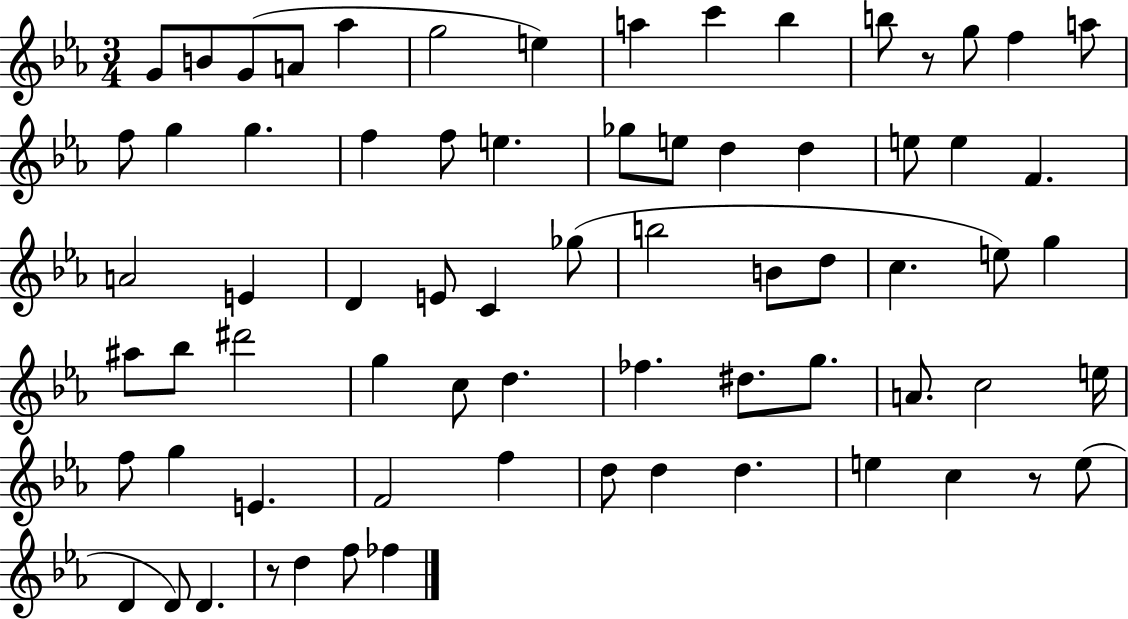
X:1
T:
M:3/4
L:1/8
K:Eb
G =B (G =A _a2 | g4 =e2) | =a2 c'2 b2 | =b z g f2 =a |
f g2 g3 | f2 f =e3 | _g =e d2 d2 | =e =e2 F3 |
=A4 =E2 | D2 =E C2 (_g | =b4 =B d | c3 =e) g2 |
^a b ^d'4 | g2 c d3 | _f3 ^d3/2 g3/2 | =A3/2 c4 =e/2 |
f g2 =E3 | F4 f2 | d d2 d3 | =e2 c2 z (=e |
D2 D) D3 | z d2 f _f2 |]